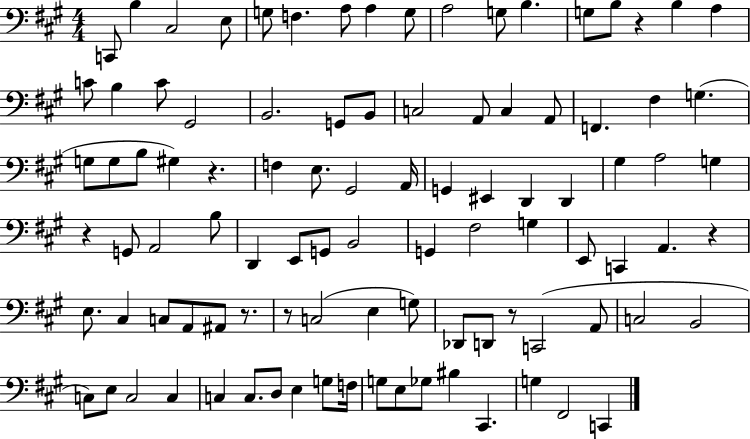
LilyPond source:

{
  \clef bass
  \numericTimeSignature
  \time 4/4
  \key a \major
  c,8 b4 cis2 e8 | g8 f4. a8 a4 g8 | a2 g8 b4. | g8 b8 r4 b4 a4 | \break c'8 b4 c'8 gis,2 | b,2. g,8 b,8 | c2 a,8 c4 a,8 | f,4. fis4 g4.( | \break g8 g8 b8 gis4) r4. | f4 e8. gis,2 a,16 | g,4 eis,4 d,4 d,4 | gis4 a2 g4 | \break r4 g,8 a,2 b8 | d,4 e,8 g,8 b,2 | g,4 fis2 g4 | e,8 c,4 a,4. r4 | \break e8. cis4 c8 a,8 ais,8 r8. | r8 c2( e4 g8) | des,8 d,8 r8 c,2( a,8 | c2 b,2 | \break c8) e8 c2 c4 | c4 c8. d8 e4 g8 f16 | g8 e8 ges8 bis4 cis,4. | g4 fis,2 c,4 | \break \bar "|."
}